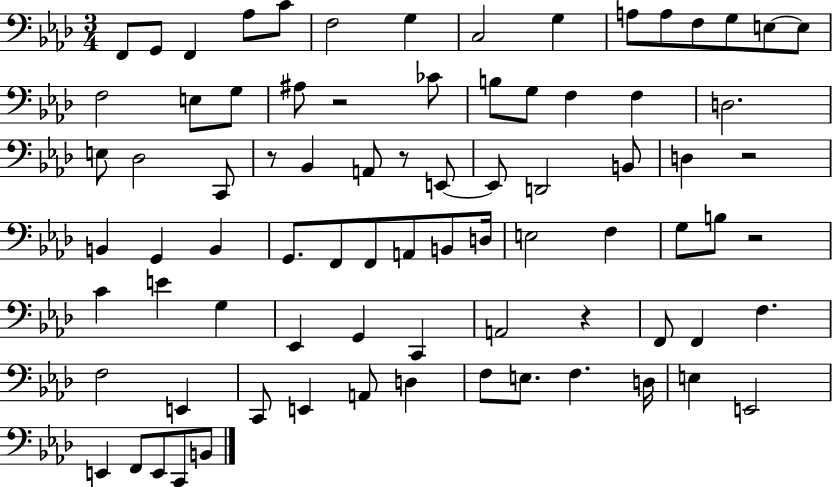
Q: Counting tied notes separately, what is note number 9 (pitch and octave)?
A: G3